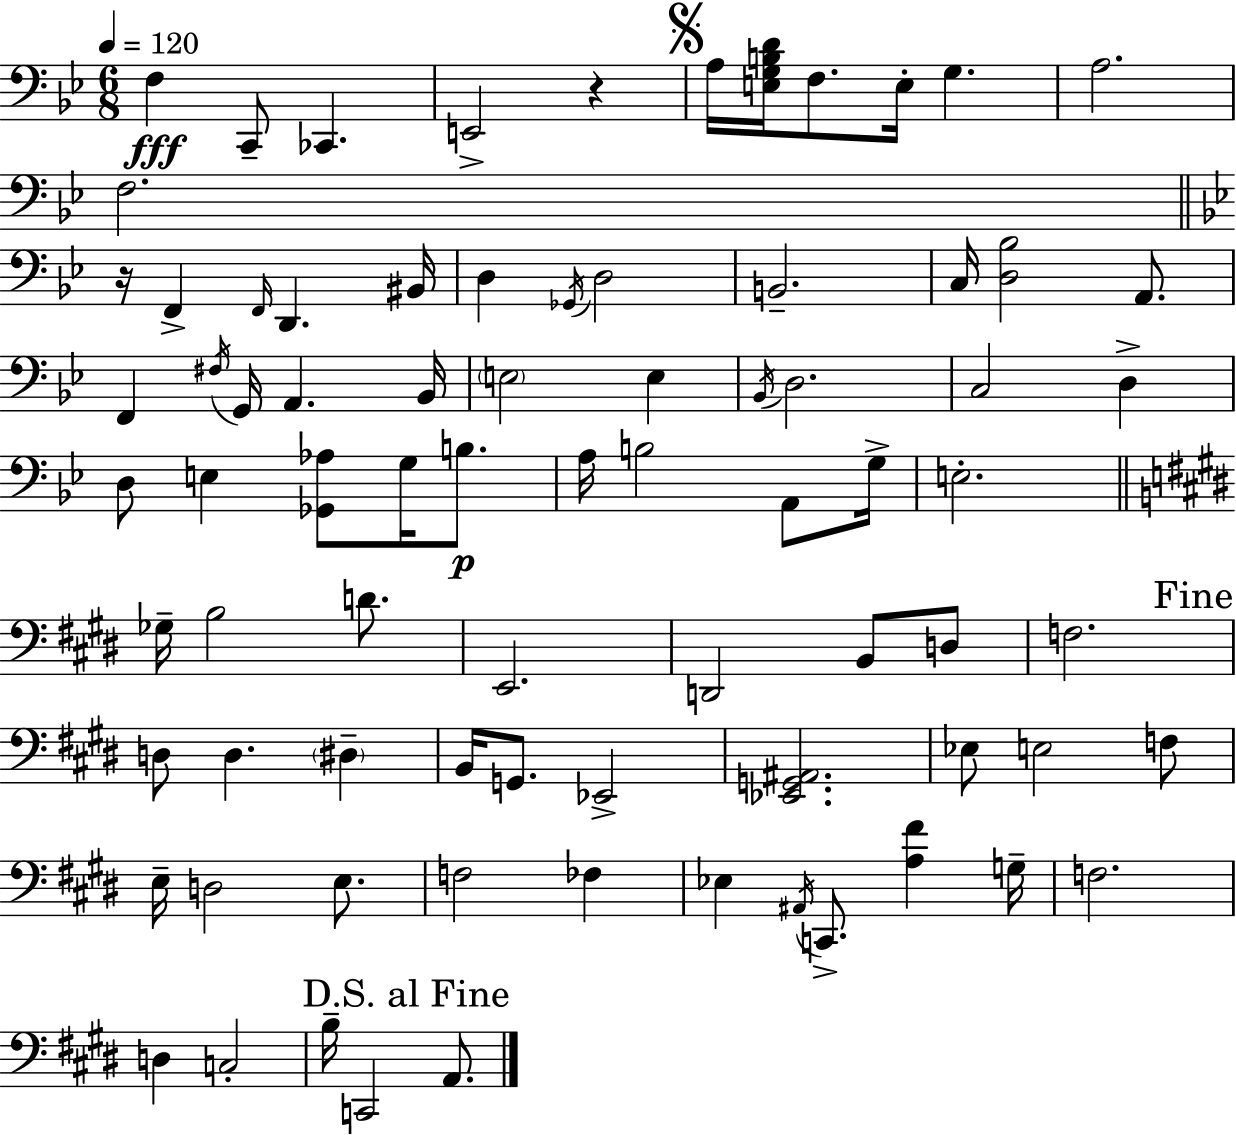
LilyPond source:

{
  \clef bass
  \numericTimeSignature
  \time 6/8
  \key bes \major
  \tempo 4 = 120
  f4\fff c,8-- ces,4. | e,2-> r4 | \mark \markup { \musicglyph "scripts.segno" } a16 <e g b d'>16 f8. e16-. g4. | a2. | \break f2. | \bar "||" \break \key g \minor r16 f,4-> \grace { f,16 } d,4. bis,16 | d4 \acciaccatura { ges,16 } d2 | b,2.-- | c16 <d bes>2 a,8. | \break f,4 \acciaccatura { fis16 } g,16 a,4. bes,16 | \parenthesize e2 e4 | \acciaccatura { bes,16 } d2. | c2 d4-> | \break d8 e4 <ges, aes>8 g16 b8.\p | a16 b2 a,8 g16-> | e2.-. | \bar "||" \break \key e \major ges16-- b2 d'8. | e,2. | d,2 b,8 d8 | f2. | \break \once \override Score.RehearsalMark.break-visibility = #begin-of-line-invisible \once \override Score.RehearsalMark.self-alignment-X = #RIGHT \mark "Fine" d8 d4. \parenthesize dis4-- | b,16 g,8. ees,2-> | <ees, g, ais,>2. | ees8 e2 f8 | \break e16-- d2 e8. | f2 fes4 | ees4 \acciaccatura { ais,16 } c,8.-> <a fis'>4 g16-- | f2. | \break d4 c2-. | b16-- c,2 a,8. | \once \override Score.RehearsalMark.break-visibility = #begin-of-line-invisible \once \override Score.RehearsalMark.self-alignment-X = #RIGHT \mark "D.S. al Fine" \bar "|."
}